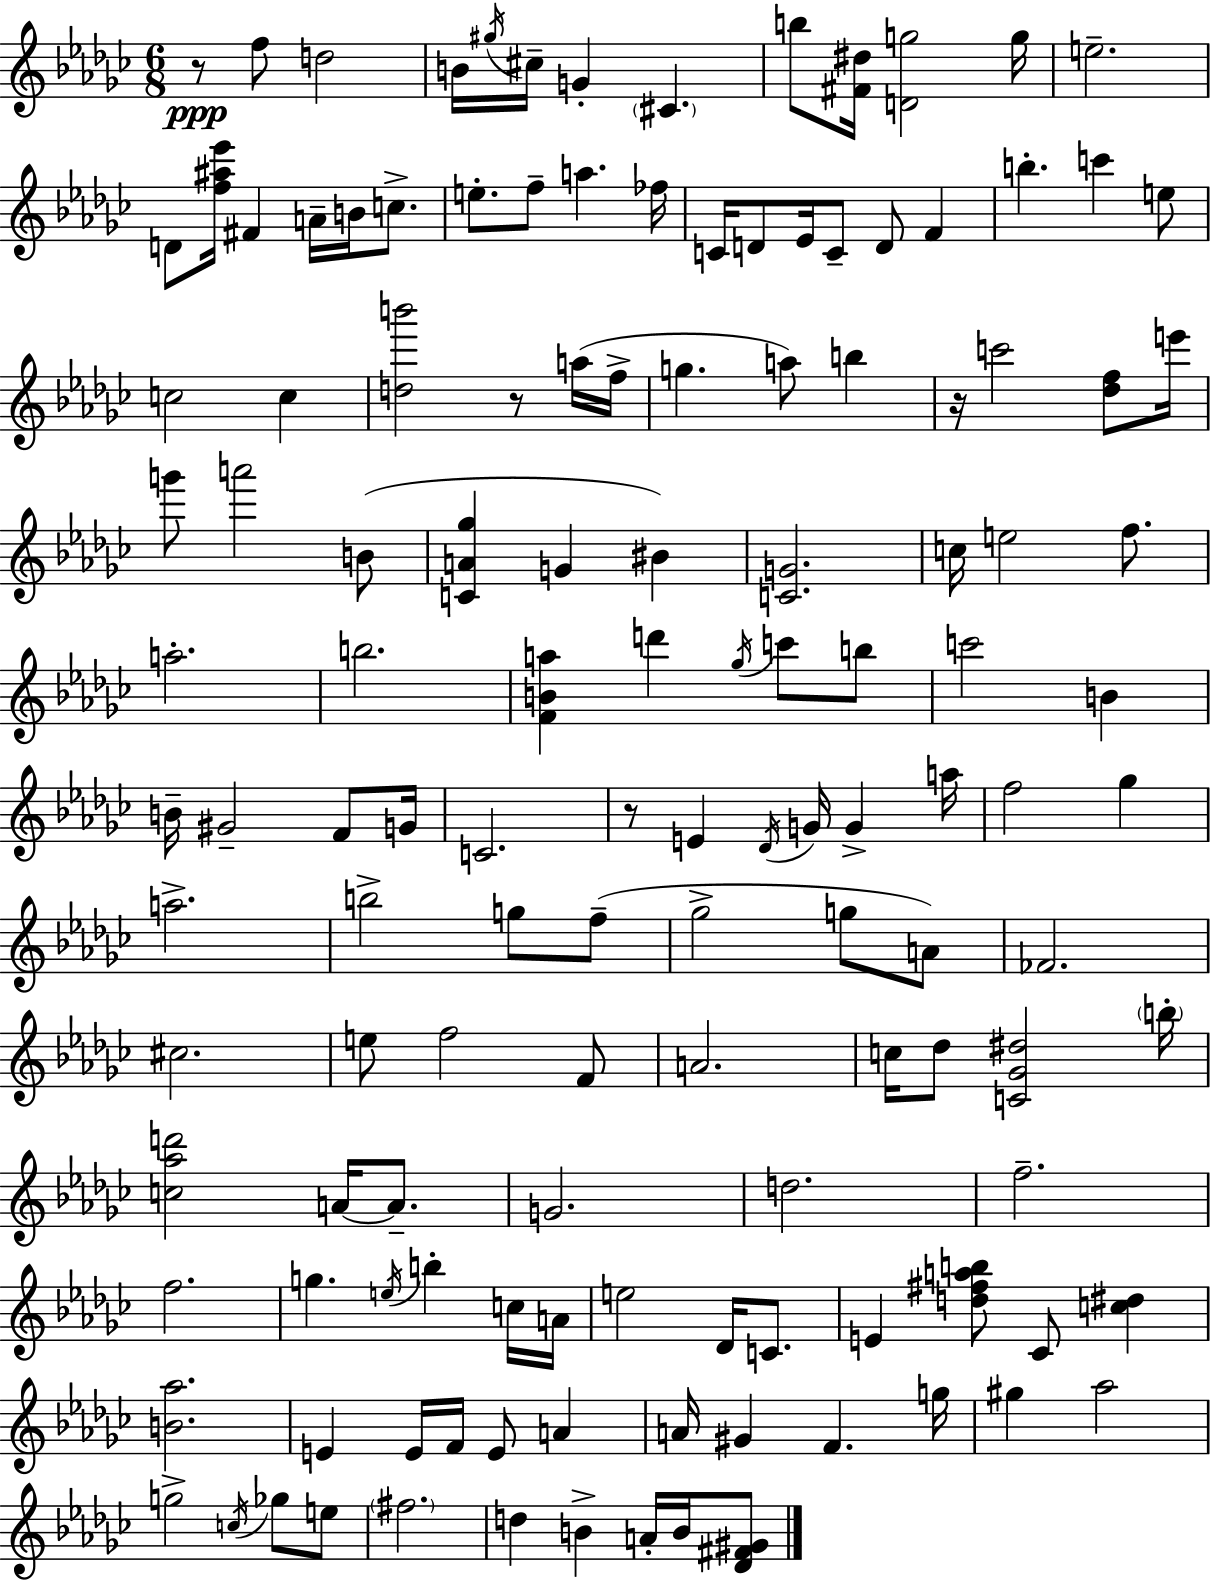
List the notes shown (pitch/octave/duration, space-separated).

R/e F5/e D5/h B4/s {G#5/s} C#5/s G4/q C#4/q. B5/e [F#4,D#5]/s [D4,G5]/h G5/s E5/h. D4/e [F5,A#5,Eb6]/s F#4/q A4/s B4/s C5/e. E5/e. F5/e A5/q. Fb5/s C4/s D4/e Eb4/s C4/e D4/e F4/q B5/q. C6/q E5/e C5/h C5/q [D5,B6]/h R/e A5/s F5/s G5/q. A5/e B5/q R/s C6/h [Db5,F5]/e E6/s G6/e A6/h B4/e [C4,A4,Gb5]/q G4/q B#4/q [C4,G4]/h. C5/s E5/h F5/e. A5/h. B5/h. [F4,B4,A5]/q D6/q {Gb5/s} C6/e B5/e C6/h B4/q B4/s G#4/h F4/e G4/s C4/h. R/e E4/q {Db4/s} G4/s G4/q A5/s F5/h Gb5/q A5/h. B5/h G5/e F5/e Gb5/h G5/e A4/e Fb4/h. C#5/h. E5/e F5/h F4/e A4/h. C5/s Db5/e [C4,Gb4,D#5]/h B5/s [C5,Ab5,D6]/h A4/s A4/e. G4/h. D5/h. F5/h. F5/h. G5/q. {E5/s} B5/q C5/s A4/s E5/h Db4/s C4/e. E4/q [D5,F#5,A5,B5]/e Cb4/e [C5,D#5]/q [B4,Ab5]/h. E4/q E4/s F4/s E4/e A4/q A4/s G#4/q F4/q. G5/s G#5/q Ab5/h G5/h {C5/s} Gb5/e E5/e F#5/h. D5/q B4/q A4/s B4/s [Db4,F#4,G#4]/e